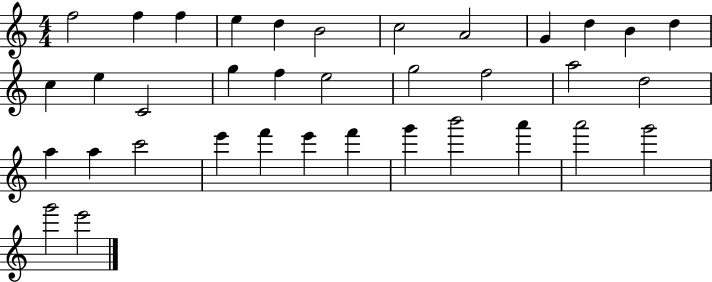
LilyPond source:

{
  \clef treble
  \numericTimeSignature
  \time 4/4
  \key c \major
  f''2 f''4 f''4 | e''4 d''4 b'2 | c''2 a'2 | g'4 d''4 b'4 d''4 | \break c''4 e''4 c'2 | g''4 f''4 e''2 | g''2 f''2 | a''2 d''2 | \break a''4 a''4 c'''2 | e'''4 f'''4 e'''4 f'''4 | g'''4 b'''2 a'''4 | a'''2 g'''2 | \break g'''2 e'''2 | \bar "|."
}